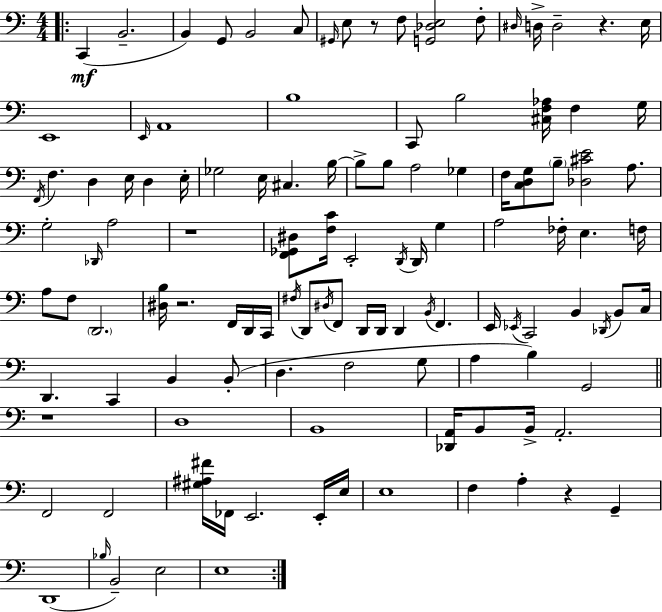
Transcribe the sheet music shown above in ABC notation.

X:1
T:
M:4/4
L:1/8
K:Am clef=bass
|: (!mf!C,,2 !tenuto!B,,6 | B,,2) G,, B,,4 C, | {^G,,/2} E, z F, [=G,,_D,E,]4 .F, | {^D,/2} !accent!=D,/2 !tenuto!=D,4 z3 E,/2 |
E,,8 | {E,,/2} A,,8 | B,8 | C,, B,4 [^C,F,_A,]/2 F,2 G,/2 |
{/F,,/2} F,3 D,2 E,/2 D,2 .E,/2 | _G,4 E,/2 ^C,3 B,/2- | !accent!B, B, A,4 _G,2 | F,/2 [C,D,G,] !tenuto!B, [_D,^CE]4 A,3/2 |
.G,4 {_D,,/2} A,4 | z8 | [F,,_G,,^D,] [F,C]/2 .E,,4 {/=D,,/2} =D,,/2 =G,2 | A,4 ._F,/2 E,3 =F,/2 |
A, F, D,,6 | [^D,B,]/2 z6 F,,/2 =D,,/2 C,,/2 | {/^F,/2} D,, {/^D,/2} =F,, =D,,/2 =D,,/2 =D,,2 {/B,,/2} =F,,3 | E,,/2 {/_E,,/2} C,,4 B,,2 {/_D,,/2} B,, C,/2 |
D,,3 C,,2 B,,2 (.B,, | D,3 F,4 G, | A,2 B,2) G,,4 ||
K:C clef=bass
z8 | D,8 | B,,8 | [_D,,A,,]/2 B,, !accent!B,,/2 .A,,6 |
F,,4 F,,4 | [^G,^A,^F]/2 _F,,/2 E,,6 .E,,/2 E,/2 | E,8 | F,2 .A,2 z2 !tenuto!G,,2 |
(D,,8 | {_B,/2} !tenuto!=B,,4) E,4 | E,8 :|